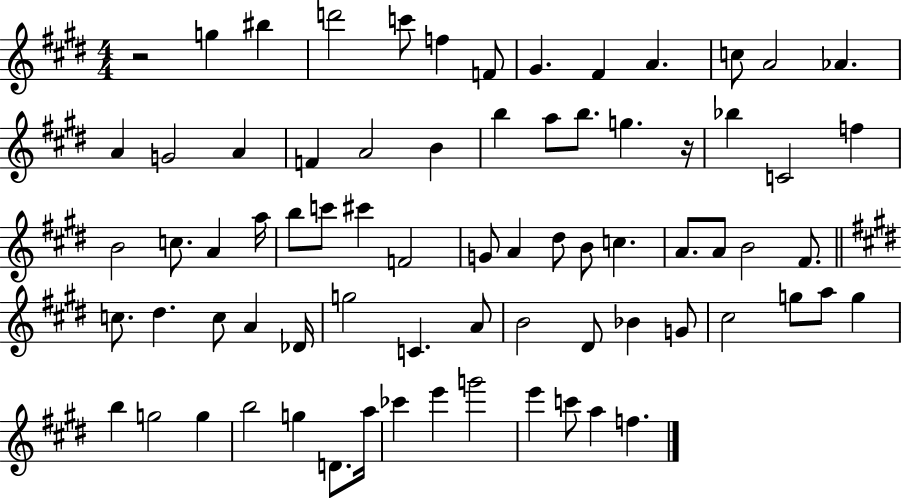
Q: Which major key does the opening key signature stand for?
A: E major